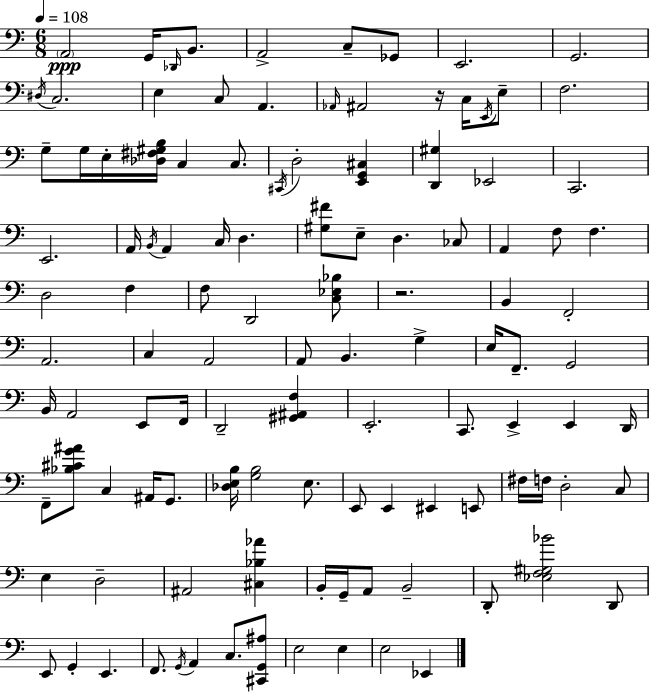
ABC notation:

X:1
T:
M:6/8
L:1/8
Q:1/4=108
K:C clef=bass
!ppp!A,,4 G,,/2 {_D,,/2} B,,3/2 | !accent!A,,4 !tenuto!C, _G,, | E,,6 | G,,6 |
{/^D,/2} C,6 | E,2 C, A,,3 | {_A,,/2} ^A,,4 z/2 C,/2 {/E,,/2} !tenuto!E, | F,6 |
!tenuto!G, G,/2 .E,/2 [_D,^F,^G,B,]/2 C,2 C,3/2 | {/^C,,/2} .D,4 [E,,G,,^C,]2 | [D,,^G,]2 _E,,4 | C,,6 |
E,,6 | A,,/2 {/B,,/2} A,,2 C,/2 D,3 | [^G,^F] !tenuto!E, D,3 _C, | A,,2 F, F,3 |
D,4 F,2 | F, D,,4 [C,_E,_B,] | z6 | B,,2 .F,,4 |
A,,6 | C,2 A,,4 | A,, B,,3 !accent!G,2 | E,/2 !tenuto!F,,3/2 G,,4 |
B,,/2 A,,4 E,, F,,/2 | !tenuto!D,,4 [^G,,^A,,F,]2 | .E,,6 | C,,3/2 !accent!E,,2 E,,2 D,,/2 |
!tenuto!F,, [_B,^CG^A] =C,2 ^A,,/2 G,,3/2 | [_D,E,B,]/2 [G,B,]4 E,3/2 | E,, E,,2 ^E,,2 =E,, | ^F,/2 =F,/2 .D,4 C, |
E,2 !tenuto!D,4 | ^A,,4 [^C,_B,_A]2 | .B,,/2 !tenuto!G,,/2 A,, !tenuto!B,,4 | .D,, [_E,F,^G,_B]4 D,, |
E,, .G,,2 E,,3 | F,,3/2 {/G,,/2} A,,2 C,3/2 [^C,,G,,^A,] | E,4 E,2 | E,4 _E,,2 |]